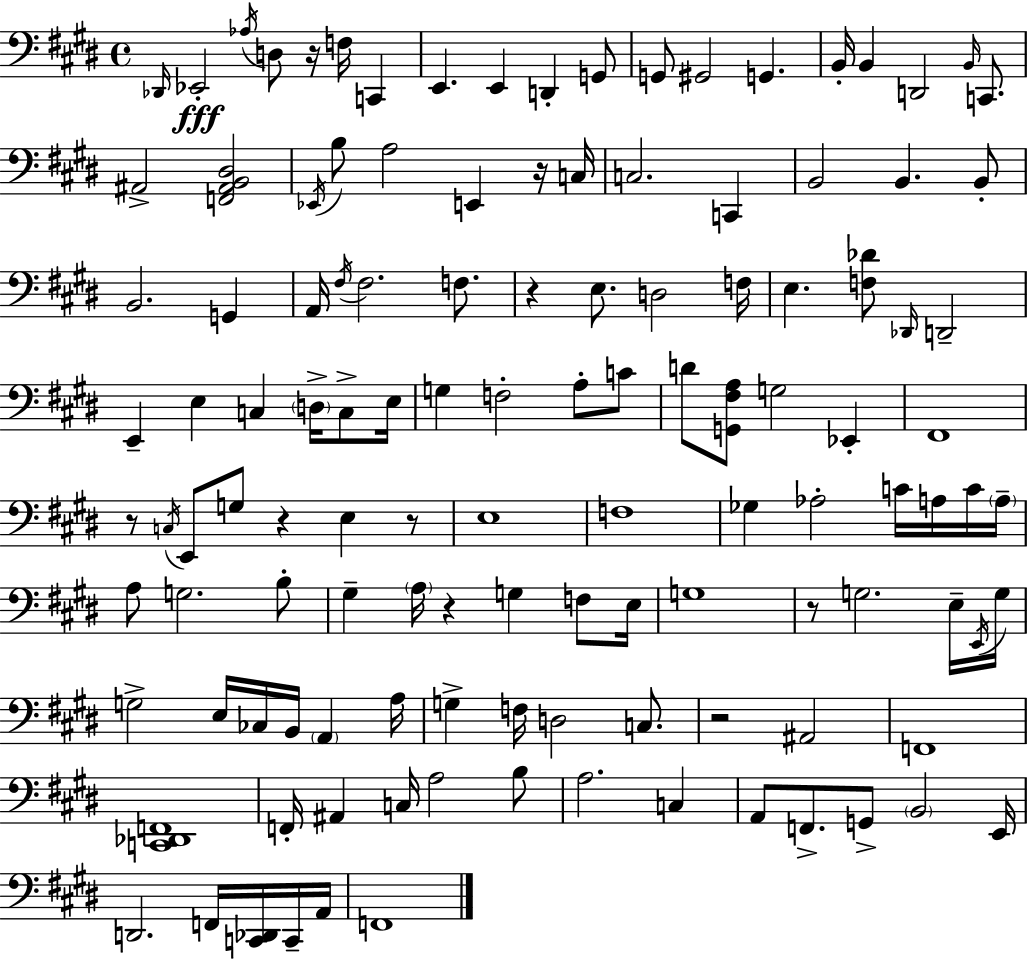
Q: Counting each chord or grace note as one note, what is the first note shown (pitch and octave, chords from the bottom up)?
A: Db2